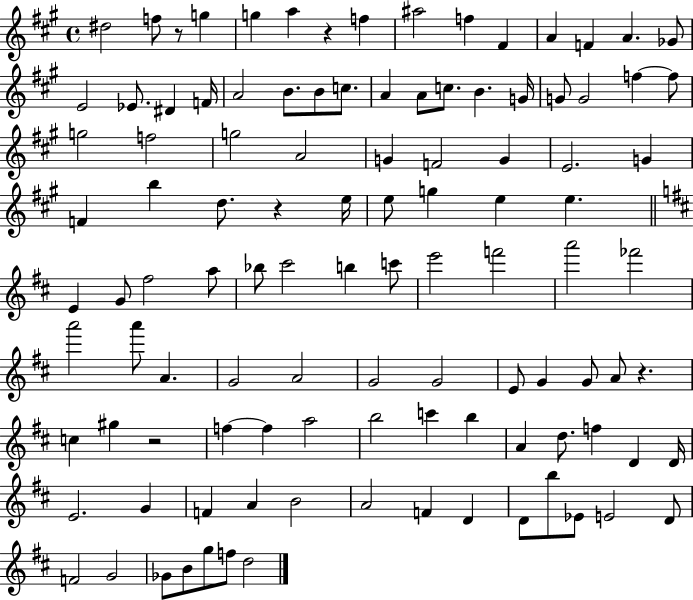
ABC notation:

X:1
T:
M:C
L:1/8
K:A
^d4 =f z =g2 | =g2 a2 z2 =f2 | ^a4 =f2 ^F2 | A2 =F2 A3 _G |
E4 _E3/2 ^D2 =F/2 | A4 B3/2 B =c3/2 | A2 A =c3/2 B3 =G/2 | =G =G4 =f2- =f |
=g4 =f4 | =g4 A4 | =G2 =F4 =G2 | E6 =G2 |
=F2 b2 d3/2 z2 e/2 | e =g2 e2 e3 ||
K:Bm
E2 G f4 a | _b c'4 =b2 =c' | e'4 =f'4 | a'4 _f'4 |
a'4 a' A3 | G4 A4 | G4 G4 | E G2 G A z3 |
=c2 ^g2 z4 | =f2- =f2 a4 | b4 =c'2 b2 | A2 d3/2 =f2 D2 D/2 |
E6 G2 | =F2 A2 B4 | A4 =F2 D2 | D b _E =E4 D |
=F4 G4 | _G B =g =f d4 |]